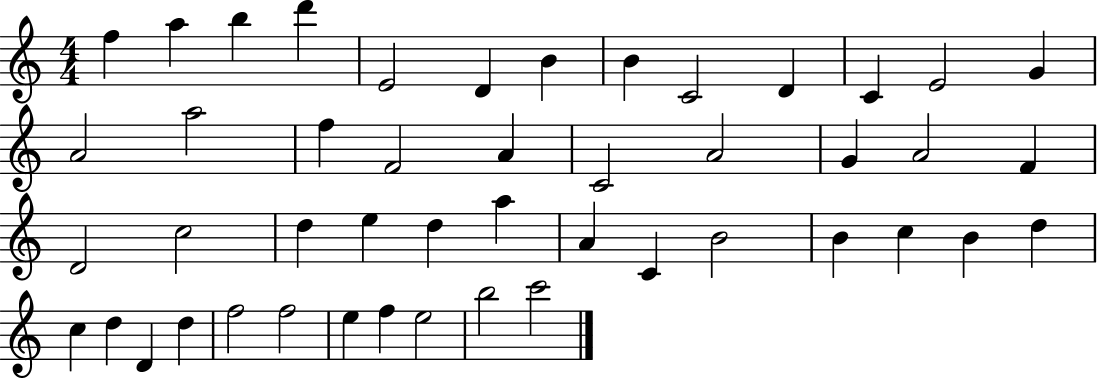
{
  \clef treble
  \numericTimeSignature
  \time 4/4
  \key c \major
  f''4 a''4 b''4 d'''4 | e'2 d'4 b'4 | b'4 c'2 d'4 | c'4 e'2 g'4 | \break a'2 a''2 | f''4 f'2 a'4 | c'2 a'2 | g'4 a'2 f'4 | \break d'2 c''2 | d''4 e''4 d''4 a''4 | a'4 c'4 b'2 | b'4 c''4 b'4 d''4 | \break c''4 d''4 d'4 d''4 | f''2 f''2 | e''4 f''4 e''2 | b''2 c'''2 | \break \bar "|."
}